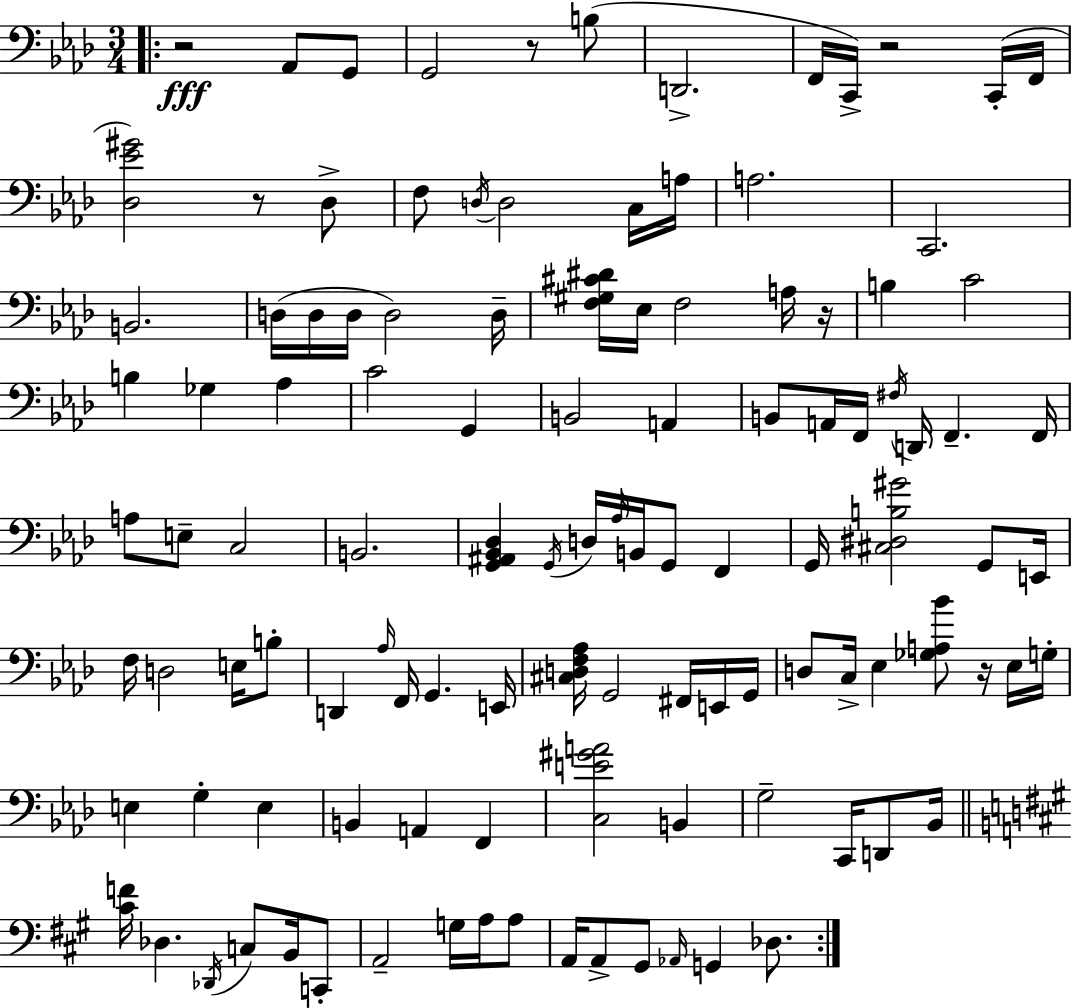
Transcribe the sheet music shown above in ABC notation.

X:1
T:
M:3/4
L:1/8
K:Ab clef=bass
|: !fff!z4 A,, G,, | G,,4 z (=B, | !accent!=D,,6 | F,,/2 !accent!C,,/2) z4 (.C,,/2 F,,/2 |
[D,E^G]4) z !accent!D, | F, {/=D,/2} =D,4 C,/2 =A,/2 | =A,6 | C,,6 |
=B,,6 | (=D,/2 =D,/2 =D,/2 =D,4) !tenuto!=D,/2 | [F,^G,^C^D]/2 E,/2 F,4 =A,/2 z/2 | =B,2 C4 |
=B,2 _G,2 A,2 | C4 G,,2 | =B,,4 =A,,2 | =B,, =A,,/2 F,,/2 {/^F,/2} =D,,/2 !tenuto!=F,,3 =F,,/2 |
=A, !tenuto!=E, C,4 | =B,,6 | [G,,^A,,B,,D,]2 {/G,,/2} =D,/2 {_A,/2} =B,,/2 G,, F,,2 | G,,/2 [^C,^D,=B,^G]4 =G,, =E,,/2 |
F,/2 =D,4 =E,/2 .=B, | =D,,2 {A,/2} F,,/2 G,,3 =E,,/2 | [^C,=D,F,A,]/2 G,,4 ^F,,/2 =E,,/2 G,,/2 | =D, !accent!C,/2 E,2 [_G,=A,B] z/2 E,/2 .=G,/2 |
=E,2 .G,2 =E,2 | =B,,2 =A,,2 F,,2 | [C,=E^G=A]4 =B,,2 | !tenuto!G,4 C,,/2 =D,, B,,/2 ||
K:A clef=bass
[C=F]/2 _D,3 {/_D,,/2} =C, B,,/2 .=C,, | !tenuto!A,,4 =G,/2 A,/2 A, | A,,/2 !accent!A,, G,, {_A,,/2} =G,,2 _D,3/2 :|